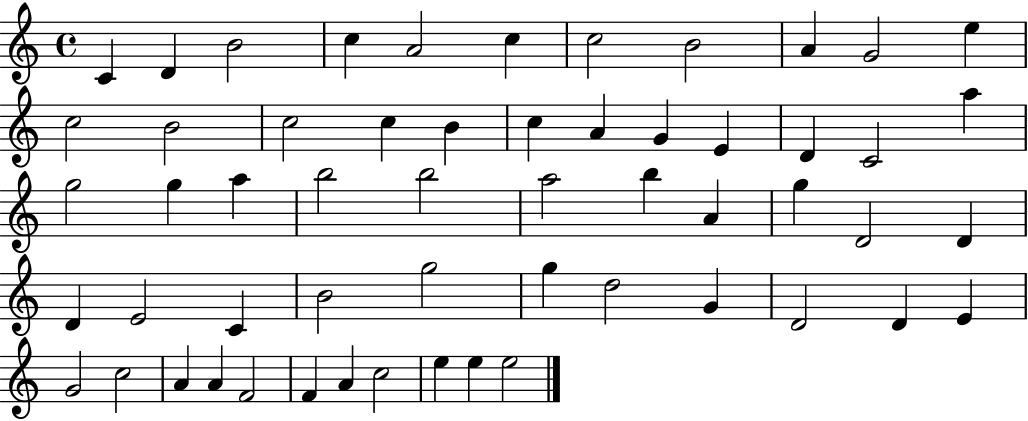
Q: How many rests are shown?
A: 0